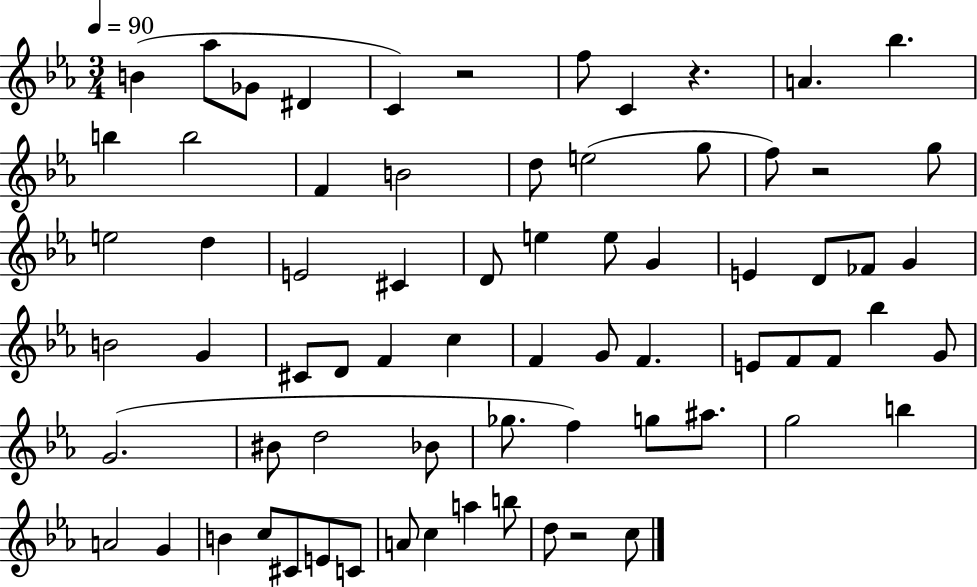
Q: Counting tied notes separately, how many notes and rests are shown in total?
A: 71